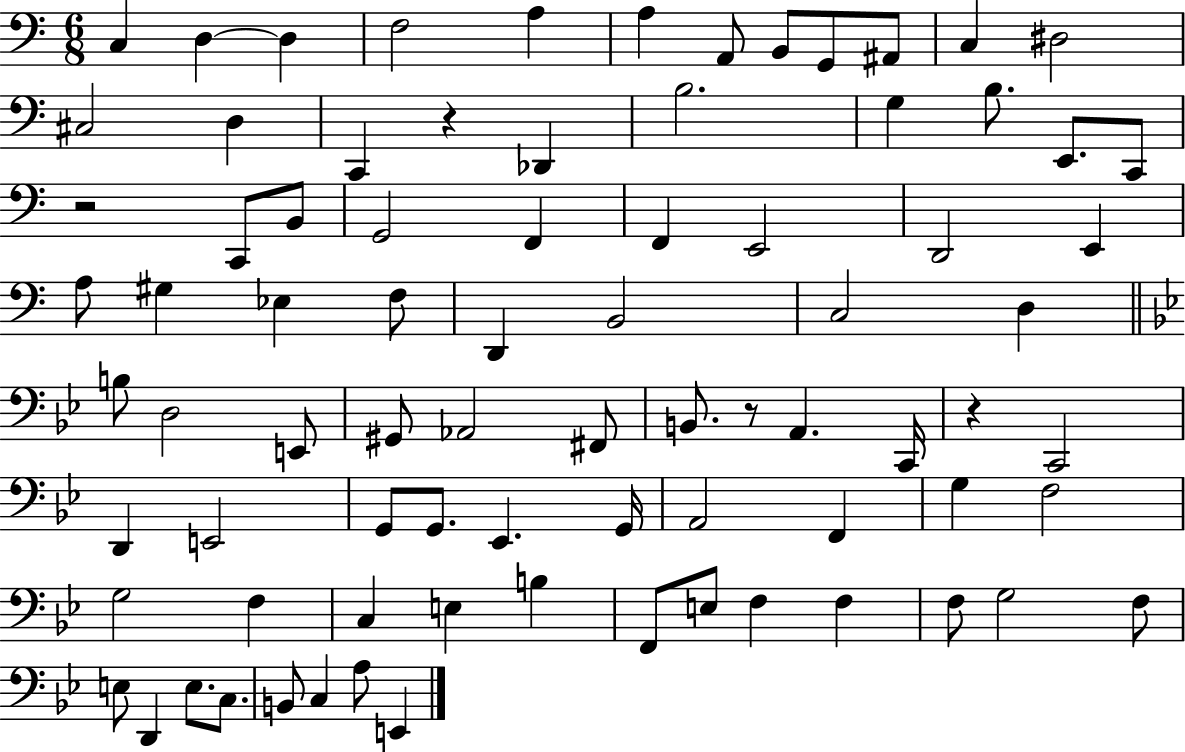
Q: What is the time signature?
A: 6/8